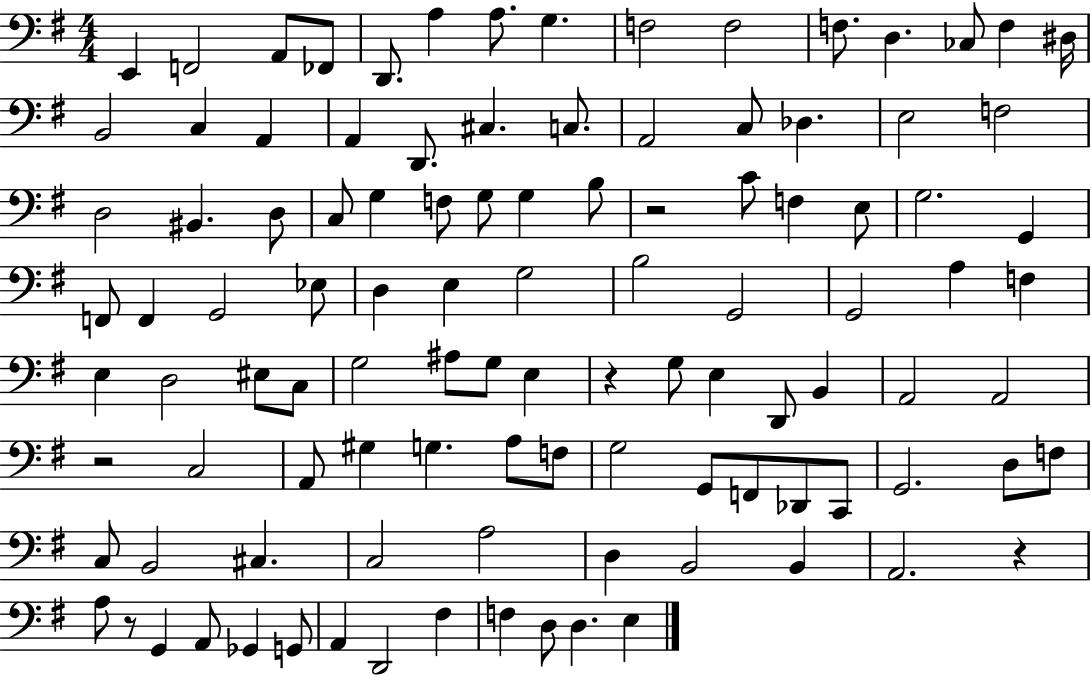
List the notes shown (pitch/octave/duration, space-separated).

E2/q F2/h A2/e Fb2/e D2/e. A3/q A3/e. G3/q. F3/h F3/h F3/e. D3/q. Cb3/e F3/q D#3/s B2/h C3/q A2/q A2/q D2/e. C#3/q. C3/e. A2/h C3/e Db3/q. E3/h F3/h D3/h B#2/q. D3/e C3/e G3/q F3/e G3/e G3/q B3/e R/h C4/e F3/q E3/e G3/h. G2/q F2/e F2/q G2/h Eb3/e D3/q E3/q G3/h B3/h G2/h G2/h A3/q F3/q E3/q D3/h E#3/e C3/e G3/h A#3/e G3/e E3/q R/q G3/e E3/q D2/e B2/q A2/h A2/h R/h C3/h A2/e G#3/q G3/q. A3/e F3/e G3/h G2/e F2/e Db2/e C2/e G2/h. D3/e F3/e C3/e B2/h C#3/q. C3/h A3/h D3/q B2/h B2/q A2/h. R/q A3/e R/e G2/q A2/e Gb2/q G2/e A2/q D2/h F#3/q F3/q D3/e D3/q. E3/q